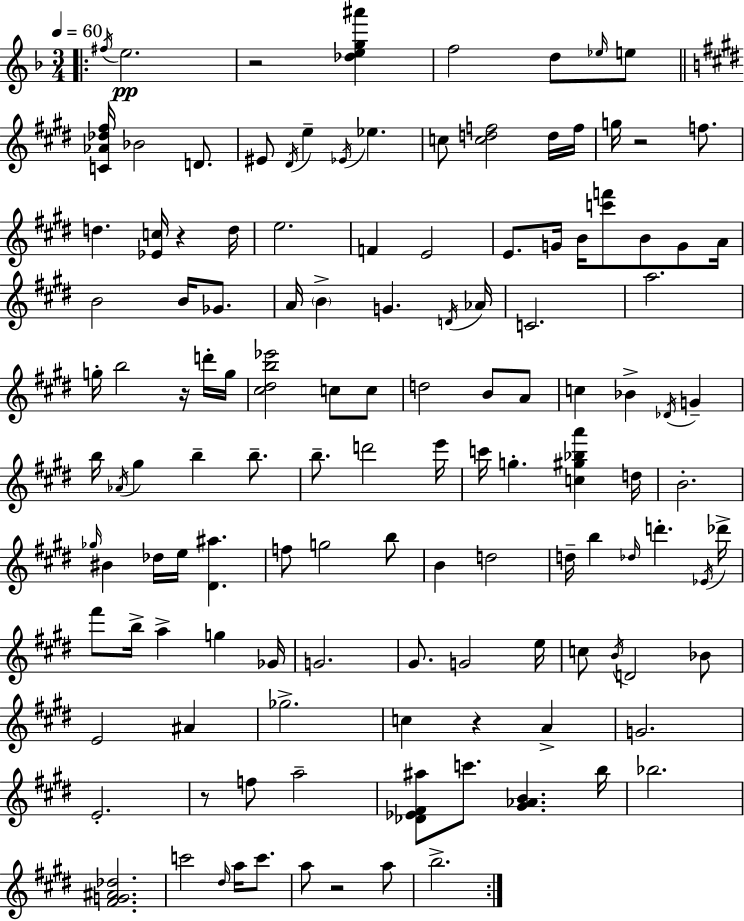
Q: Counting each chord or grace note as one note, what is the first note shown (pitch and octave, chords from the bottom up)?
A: F#5